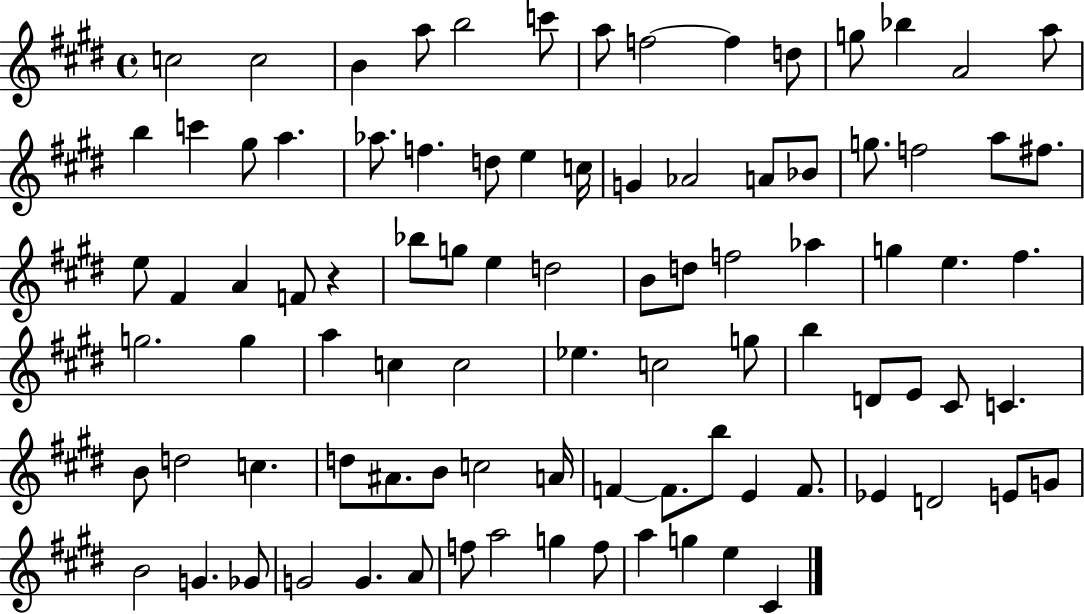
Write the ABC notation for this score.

X:1
T:
M:C
L:1/8
K:E
=c4 =c4 | B2 a b4 =c' | a =f4- =f2 =d | =g _b2 A4 a |
b2 =c'2 g a3 | _a3/2 =f3 =d e2 =c/2 | =G2 _A4 =A _B | =g3/2 =f4 a ^f3/2 |
e F2 A2 =F z2 | _b =g e2 =d4 | B =d =f4 _a2 | =g2 e3 f3 |
=g6 =g2 | a2 =c2 =c4 | _e3 =c4 =g | b2 =D E C =C3 |
B =d4 =c3 | =d ^A3/2 B =c4 =A/2 | =F2- =F3/2 b E2 =F3/2 | _E2 =D4 =E =G |
B4 =G3 _G | =G4 =G3 A | =f a4 =g2 =f | a2 =g2 e2 C2 |]